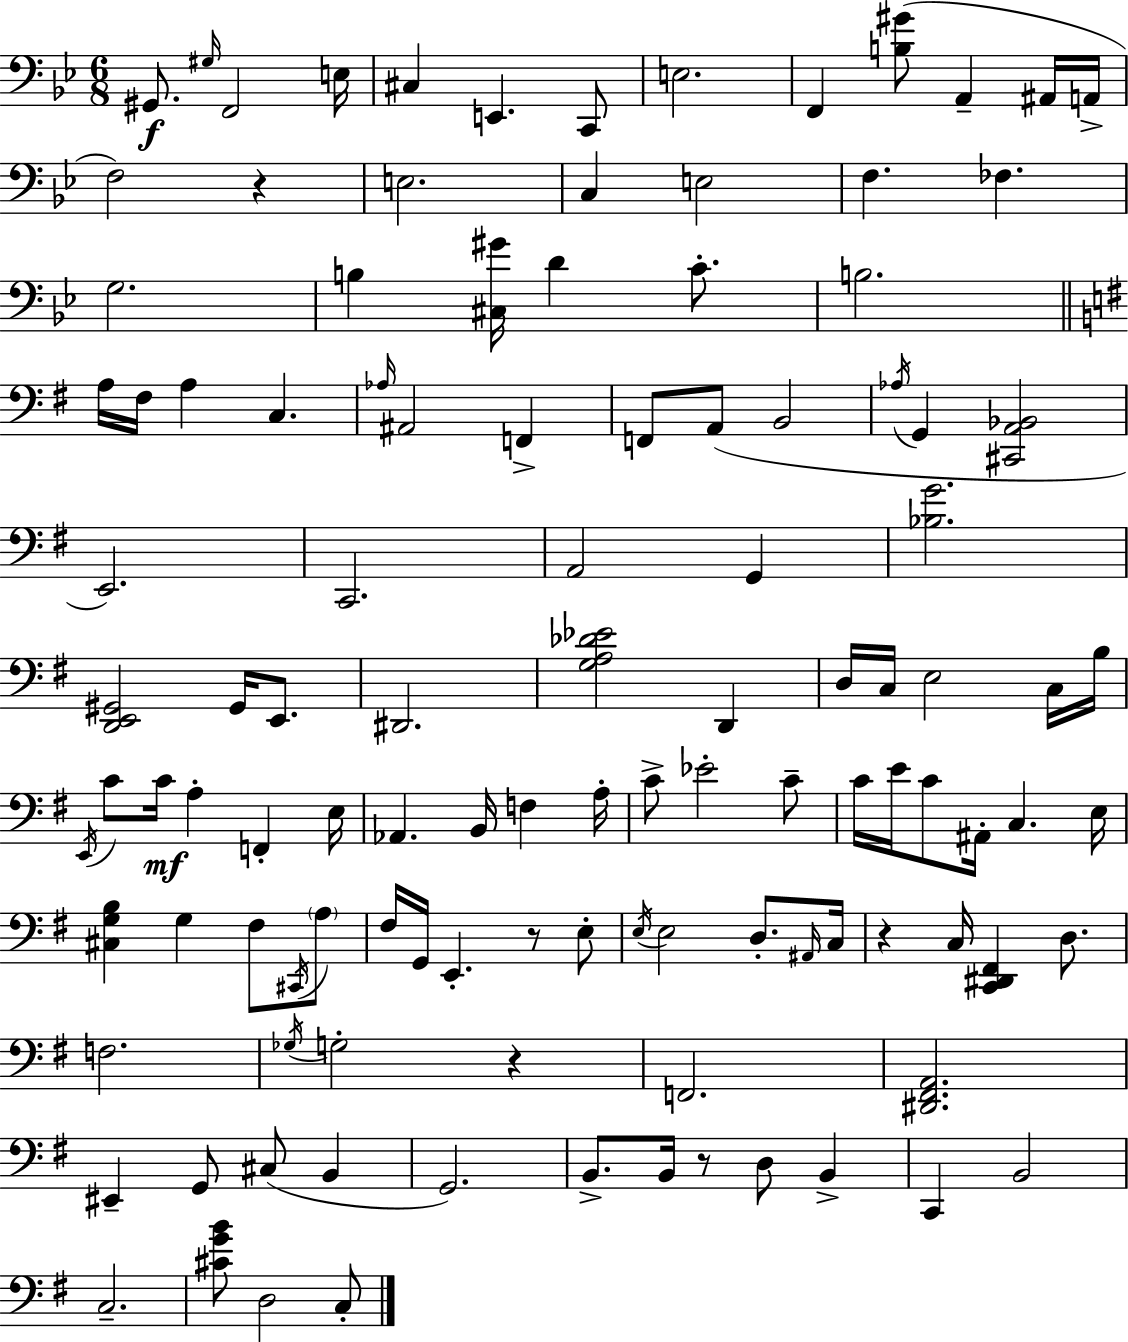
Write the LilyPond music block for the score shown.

{
  \clef bass
  \numericTimeSignature
  \time 6/8
  \key bes \major
  gis,8.\f \grace { gis16 } f,2 e16 | cis4 e,4. c,8 | e2. | f,4 <b gis'>8( a,4-- ais,16 a,16-> | \break f2) r4 | e2. | c4 e2 | f4. fes4. | \break g2. | b4 <cis gis'>16 d'4 c'8.-. | b2. | \bar "||" \break \key e \minor a16 fis16 a4 c4. | \grace { aes16 } ais,2 f,4-> | f,8 a,8( b,2 | \acciaccatura { aes16 } g,4 <cis, a, bes,>2 | \break e,2.) | c,2. | a,2 g,4 | <bes g'>2. | \break <d, e, gis,>2 gis,16 e,8. | dis,2. | <g a des' ees'>2 d,4 | d16 c16 e2 c16 b16 | \break \acciaccatura { e,16 } c'8 c'16\mf a4-. f,4-. e16 | aes,4. b,16 f4 a16-. | c'8-> ees'2-. c'8-- | c'16 e'16 c'8 ais,16-. c4. e16 | \break <cis g b>4 g4 fis8 \acciaccatura { cis,16 } \parenthesize a8 | fis16 g,16 e,4.-. r8 e8-. | \acciaccatura { e16 } e2 d8.-. \grace { ais,16 } c16 | r4 c16 <c, dis, fis,>4 d8. | \break f2. | \acciaccatura { ges16 } g2-. r4 | f,2. | <dis, fis, a,>2. | \break eis,4-- g,8 cis8( b,4 | g,2.) | b,8.-> b,16 r8 d8 b,4-> | c,4 b,2 | \break c2.-- | <cis' g' b'>8 d2 c8-. | \bar "|."
}